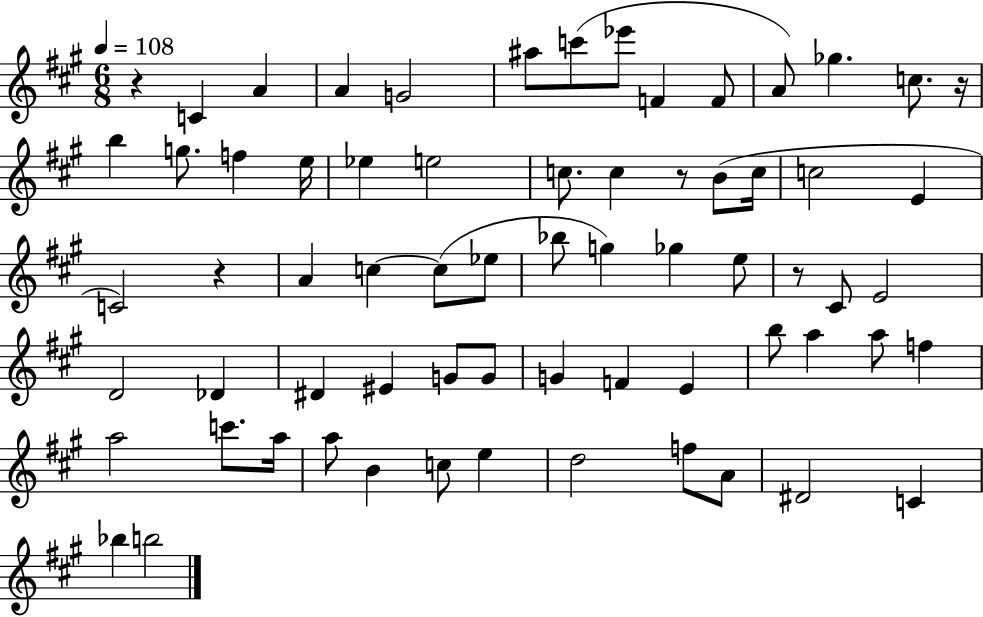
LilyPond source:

{
  \clef treble
  \numericTimeSignature
  \time 6/8
  \key a \major
  \tempo 4 = 108
  r4 c'4 a'4 | a'4 g'2 | ais''8 c'''8( ees'''8 f'4 f'8 | a'8) ges''4. c''8. r16 | \break b''4 g''8. f''4 e''16 | ees''4 e''2 | c''8. c''4 r8 b'8( c''16 | c''2 e'4 | \break c'2) r4 | a'4 c''4~ c''8( ees''8 | bes''8 g''4) ges''4 e''8 | r8 cis'8 e'2 | \break d'2 des'4 | dis'4 eis'4 g'8 g'8 | g'4 f'4 e'4 | b''8 a''4 a''8 f''4 | \break a''2 c'''8. a''16 | a''8 b'4 c''8 e''4 | d''2 f''8 a'8 | dis'2 c'4 | \break bes''4 b''2 | \bar "|."
}